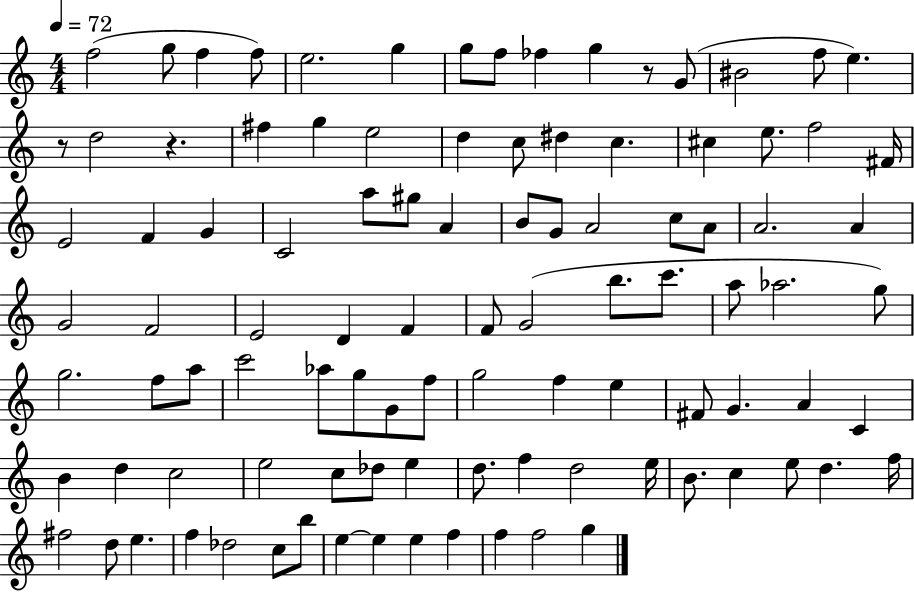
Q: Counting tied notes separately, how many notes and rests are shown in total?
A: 100